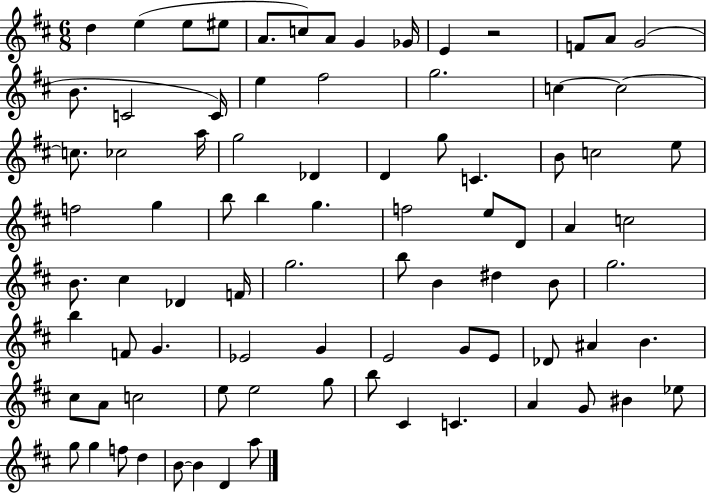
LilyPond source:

{
  \clef treble
  \numericTimeSignature
  \time 6/8
  \key d \major
  d''4 e''4( e''8 eis''8 | a'8. c''8) a'8 g'4 ges'16 | e'4 r2 | f'8 a'8 g'2( | \break b'8. c'2 c'16) | e''4 fis''2 | g''2. | c''4~ c''2~ | \break c''8. ces''2 a''16 | g''2 des'4 | d'4 g''8 c'4. | b'8 c''2 e''8 | \break f''2 g''4 | b''8 b''4 g''4. | f''2 e''8 d'8 | a'4 c''2 | \break b'8. cis''4 des'4 f'16 | g''2. | b''8 b'4 dis''4 b'8 | g''2. | \break b''4 f'8 g'4. | ees'2 g'4 | e'2 g'8 e'8 | des'8 ais'4 b'4. | \break cis''8 a'8 c''2 | e''8 e''2 g''8 | b''8 cis'4 c'4. | a'4 g'8 bis'4 ees''8 | \break g''8 g''4 f''8 d''4 | b'8~ b'4 d'4 a''8 | \bar "|."
}